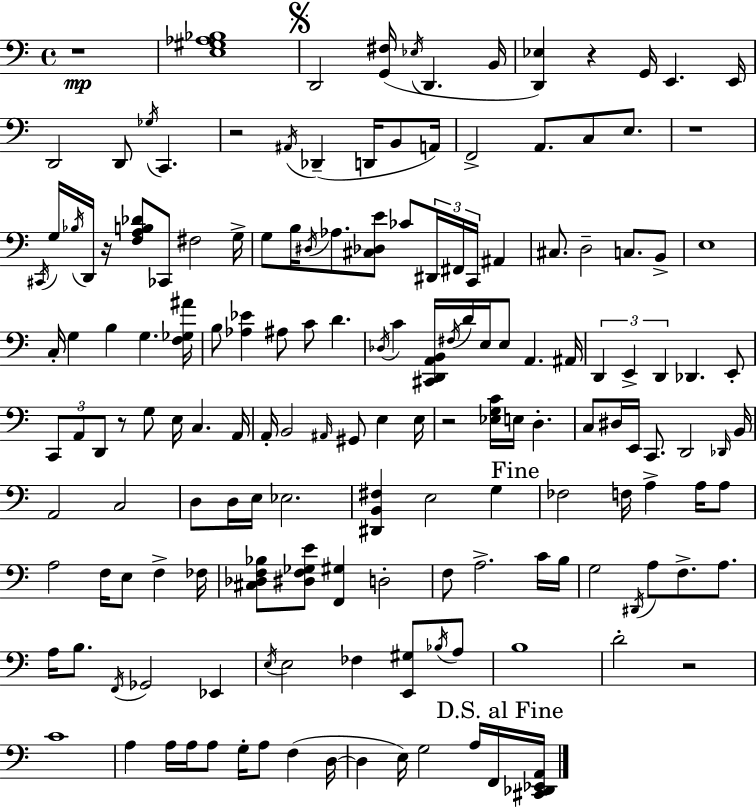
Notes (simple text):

R/w [E3,G#3,Ab3,Bb3]/w D2/h [G2,F#3]/s {Eb3/s} D2/q. B2/s [D2,Eb3]/q R/q G2/s E2/q. E2/s D2/h D2/e {Gb3/s} C2/q. R/h {A#2/s} Db2/q D2/s B2/e A2/s F2/h A2/e. C3/e E3/e. R/w {C#2/s} G3/s {Bb3/s} D2/s R/s [F3,A3,B3,Db4]/e Cb2/e F#3/h G3/s G3/e B3/s {D#3/s} Ab3/e. [C#3,Db3,E4]/e Cb4/e 3(D#2/s F#2/s C2/s) A#2/q C#3/e. D3/h C3/e. B2/e E3/w C3/s G3/q B3/q G3/q. [F3,Gb3,A#4]/s B3/e [Ab3,Eb4]/q A#3/e C4/e D4/q. {Db3/s} C4/q [C#2,D2,A2,B2]/s {F#3/s} D4/s E3/s E3/e A2/q. A#2/s 3(D2/q E2/q D2/q) Db2/q. E2/e 3(C2/e A2/e D2/e) R/e G3/e E3/s C3/q. A2/s A2/s B2/h {A#2/s} G#2/e E3/q E3/s R/h [Eb3,G3,C4]/s E3/s D3/q. C3/e D#3/s E2/s C2/e. D2/h {Db2/s} B2/s A2/h C3/h D3/e D3/s E3/s Eb3/h. [D#2,B2,F#3]/q E3/h G3/q Fb3/h F3/s A3/q A3/s A3/e A3/h F3/s E3/e F3/q Fb3/s [C#3,Db3,F3,Bb3]/e [D#3,F3,Gb3,E4]/e [F2,G#3]/q D3/h F3/e A3/h. C4/s B3/s G3/h {D#2/s} A3/e F3/e. A3/e. A3/s B3/e. {F2/s} Gb2/h Eb2/q {E3/s} E3/h Fb3/q [E2,G#3]/e {Bb3/s} A3/e B3/w D4/h R/h C4/w A3/q A3/s A3/s A3/e G3/s A3/e F3/q D3/s D3/q E3/s G3/h A3/s F2/s [C#2,Db2,Eb2,A2]/s